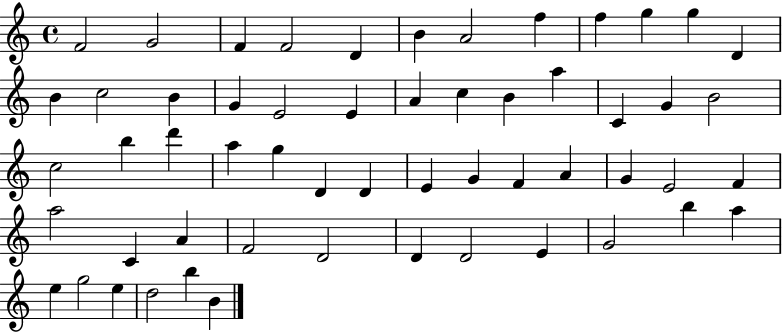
F4/h G4/h F4/q F4/h D4/q B4/q A4/h F5/q F5/q G5/q G5/q D4/q B4/q C5/h B4/q G4/q E4/h E4/q A4/q C5/q B4/q A5/q C4/q G4/q B4/h C5/h B5/q D6/q A5/q G5/q D4/q D4/q E4/q G4/q F4/q A4/q G4/q E4/h F4/q A5/h C4/q A4/q F4/h D4/h D4/q D4/h E4/q G4/h B5/q A5/q E5/q G5/h E5/q D5/h B5/q B4/q